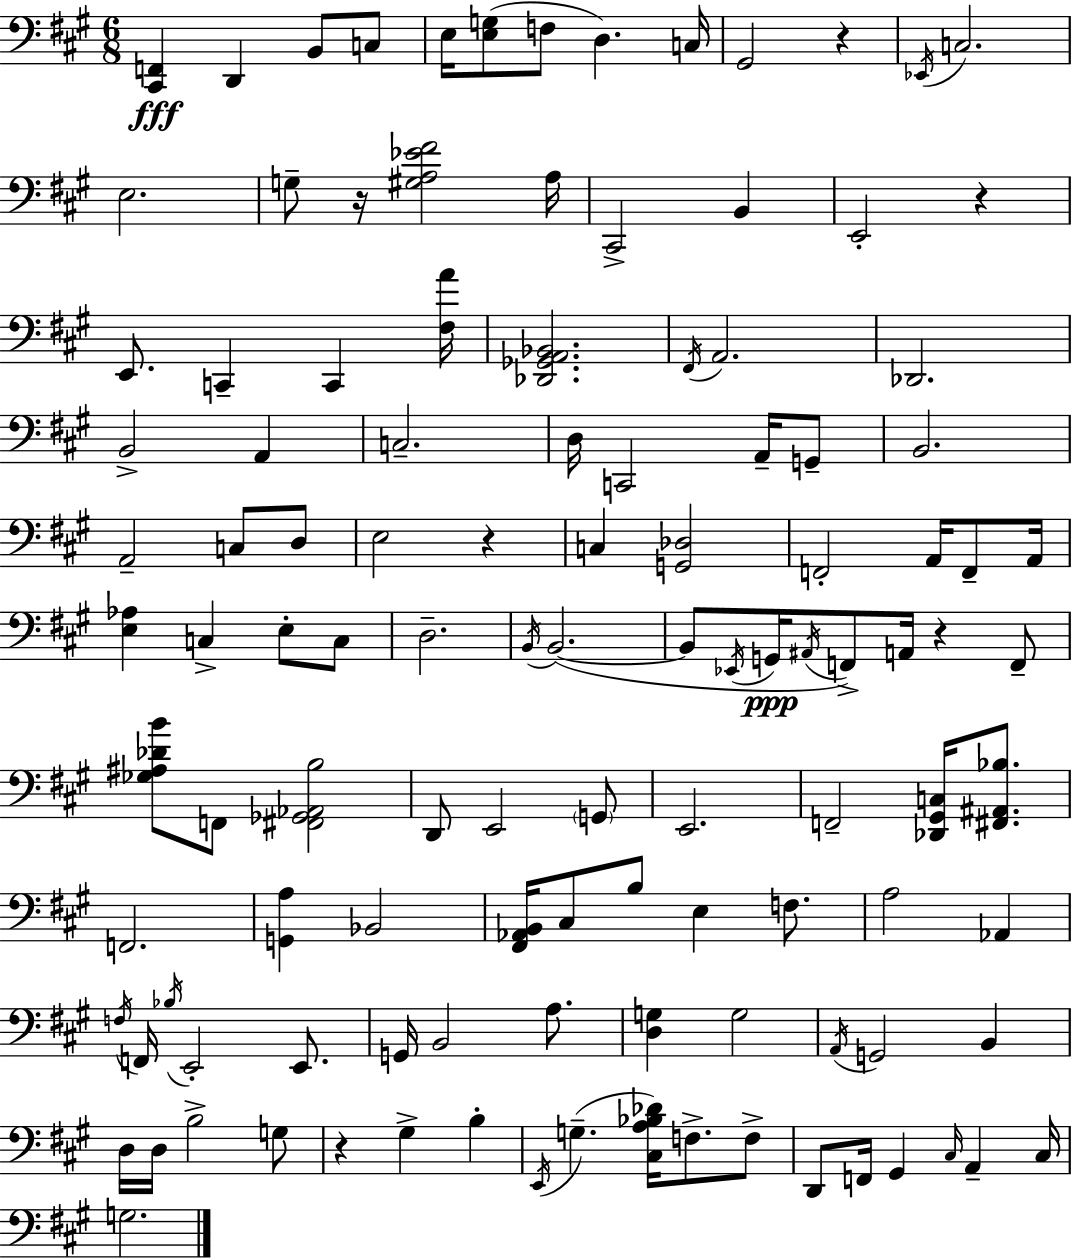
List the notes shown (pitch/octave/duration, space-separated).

[C#2,F2]/q D2/q B2/e C3/e E3/s [E3,G3]/e F3/e D3/q. C3/s G#2/h R/q {Eb2/s} C3/h. E3/h. G3/e R/s [G#3,A3,Eb4,F#4]/h A3/s C#2/h B2/q E2/h R/q E2/e. C2/q C2/q [F#3,A4]/s [Db2,Gb2,A2,Bb2]/h. {F#2/s} A2/h. Db2/h. B2/h A2/q C3/h. D3/s C2/h A2/s G2/e B2/h. A2/h C3/e D3/e E3/h R/q C3/q [G2,Db3]/h F2/h A2/s F2/e A2/s [E3,Ab3]/q C3/q E3/e C3/e D3/h. {B2/s} B2/h. B2/e {Eb2/s} G2/s {A#2/s} F2/e A2/s R/q F2/e [Gb3,A#3,Db4,B4]/e F2/e [F#2,Gb2,Ab2,B3]/h D2/e E2/h G2/e E2/h. F2/h [Db2,G#2,C3]/s [F#2,A#2,Bb3]/e. F2/h. [G2,A3]/q Bb2/h [F#2,Ab2,B2]/s C#3/e B3/e E3/q F3/e. A3/h Ab2/q {F3/s} F2/s {Bb3/s} E2/h E2/e. G2/s B2/h A3/e. [D3,G3]/q G3/h {A2/s} G2/h B2/q D3/s D3/s B3/h G3/e R/q G#3/q B3/q {E2/s} G3/q. [C#3,A3,Bb3,Db4]/s F3/e. F3/e D2/e F2/s G#2/q {C#3/s} A2/q C#3/s G3/h.